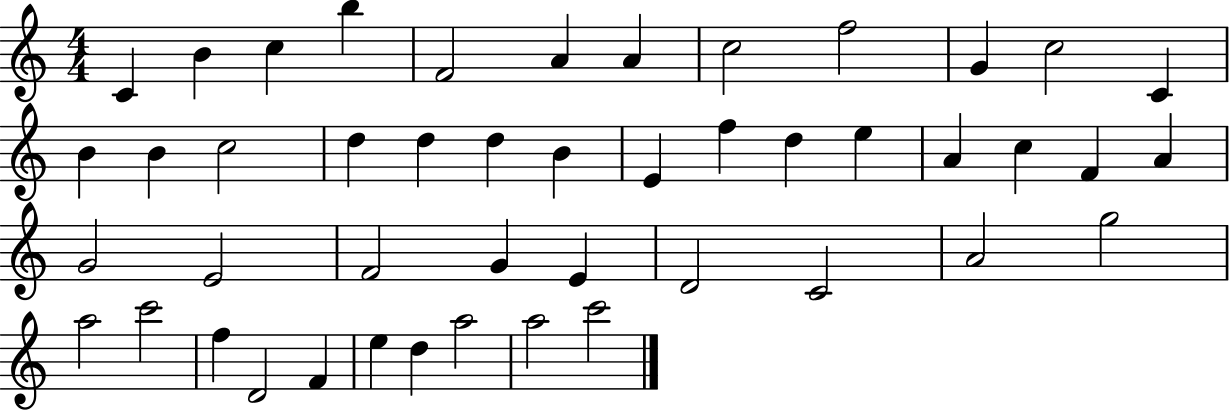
X:1
T:
M:4/4
L:1/8
K:C
C2 B2 c2 b2 | F4 A2 A2 | c4 f4 | G2 c4 C2 |
B2 B2 c4 | d2 d2 d2 B2 | E2 f2 d2 e2 | A2 c2 F2 A2 |
G4 E4 | F4 G2 E2 | D4 C4 | A4 g4 |
a4 c'4 | f2 D4 F2 | e2 d2 a4 | a4 c'4 |]